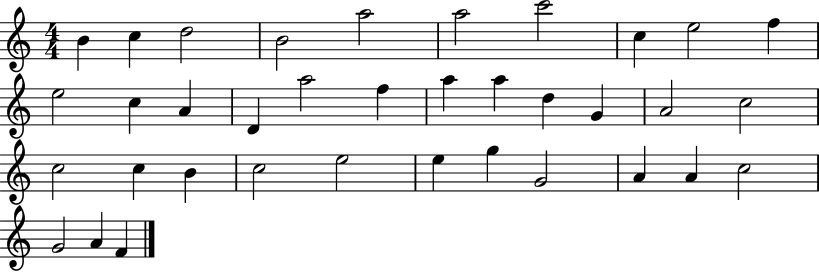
B4/q C5/q D5/h B4/h A5/h A5/h C6/h C5/q E5/h F5/q E5/h C5/q A4/q D4/q A5/h F5/q A5/q A5/q D5/q G4/q A4/h C5/h C5/h C5/q B4/q C5/h E5/h E5/q G5/q G4/h A4/q A4/q C5/h G4/h A4/q F4/q